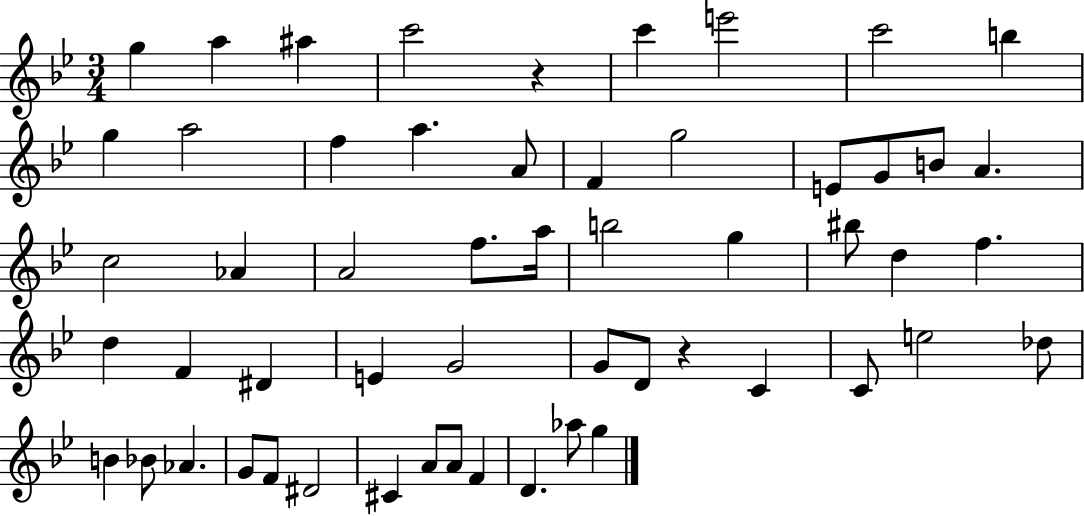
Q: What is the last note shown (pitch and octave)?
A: G5